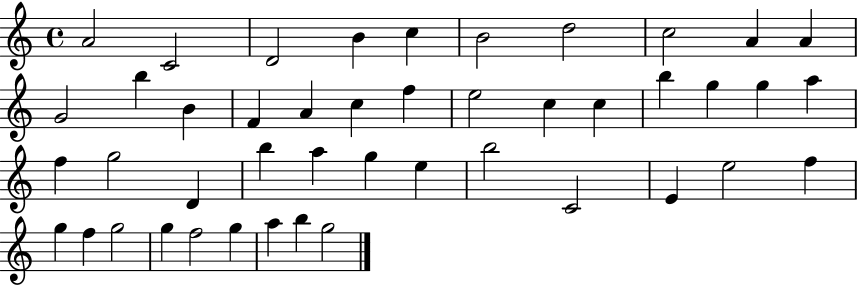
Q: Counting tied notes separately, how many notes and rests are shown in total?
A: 45